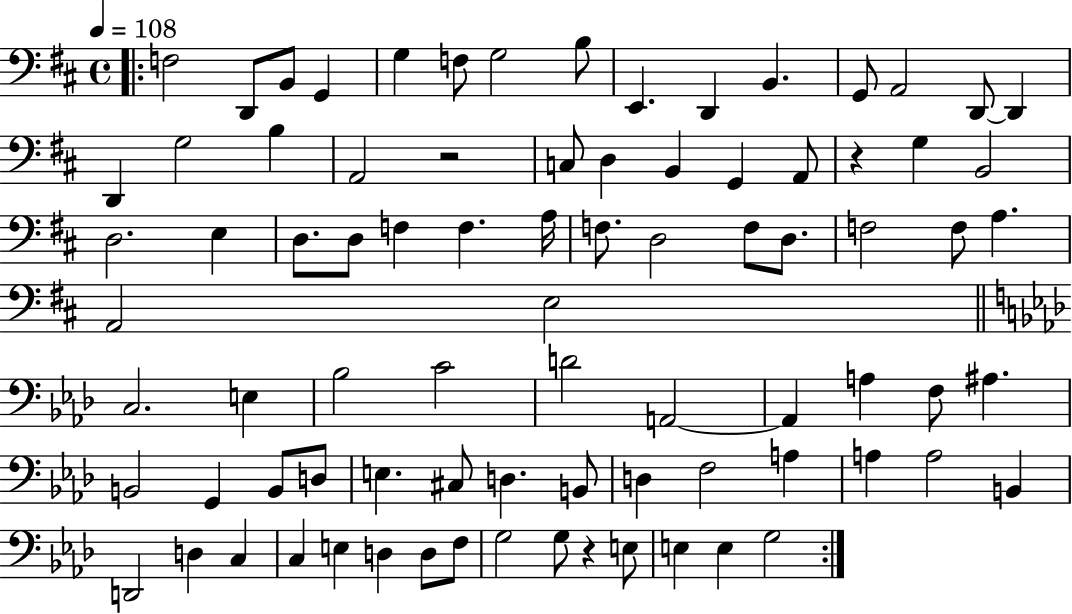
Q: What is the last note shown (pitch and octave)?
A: G3